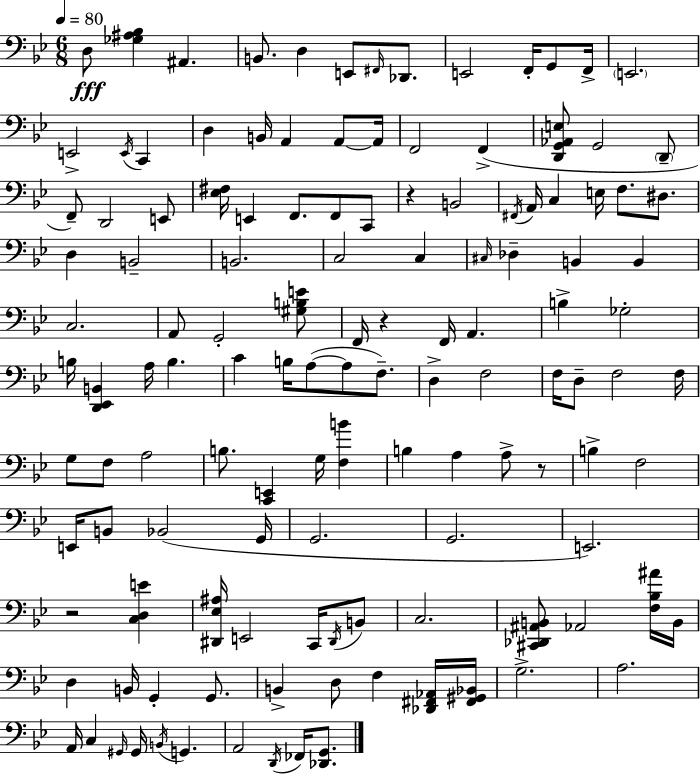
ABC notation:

X:1
T:
M:6/8
L:1/8
Q:1/4=80
K:Bb clef=bass
!fff!D, [_G,^A,B,]2 ^A,,3 | =B,,3/2 D,2 =E,, {^F,,/2} _D,,3/2 | =E,,4 .F,,/2 G,, !accent!F,,/2 | =E,,6 |
!accent!=E,,4 {/=E,,/2} C,,2 | D,2 =B,,/2 A,,2 A,,- A,,/2 | F,,4 (!accent!F,,2 | [D,,G,,_A,,=E,] G,,4 !tenuto!D,, |
!tenuto!F,,) D,,4 =E,, | [E,^F,]/2 =E,,2 =F,,3/2 =F,, C,, | z2 =B,,4 | {/^F,,/2} A,,/2 C,2 =E,/2 =F,3/2 ^D,3/2 |
D,2 !tenuto!=B,,4 | =B,,6 | C,4 C,2 | {^C,/2} !tenuto!_D,2 =B,,2 =B,,2 |
C,6 | A,, .G,,4 [^G,=B,=E] | F,,/2 z2 F,,/2 A,,3 | !accent!=B,2 ._G,4 |
=B,/2 [D,,E,,=B,,]2 A,/2 =B,3 | C2 =B,/2 (A,- A, !tenuto!F,3/2) | !accent!D,2 F,4 | F,/2 !tenuto!D, F,4 F,/2 |
G, F, A,4 | =B,3/2 [C,,=E,,]2 G,/2 [F,=B]2 | =B,2 A,2 !accent!A, z | !accent!=B,2 F,4 |
=E,,/2 =B,, (_B,,4 G,,/2 | G,,6 | G,,6 | =E,,6) |
z4 [C,D,=E]2 | [^D,,E,^A,]/2 =E,,4 C,,/2 {/^D,,/2} =B,, | C,6 | [^C,,_D,,^A,,=B,,] _A,,4 [F,_B,^A]/2 =B,,/2 |
D,2 =B,,/2 .G,,2 G,,3/2 | !accent!=B,,2 D, F,2 [_D,,^F,,_A,,]/2 [^F,,^G,,_B,,]/2 | !accent!G,6 | A,6 |
A,,/2 C,2 {^G,,/2} ^G,,/2 {/=B,,/2} =G,,3 | A,,4 {/D,,/2} _F,,/2 [_D,,G,,]3/2 |]